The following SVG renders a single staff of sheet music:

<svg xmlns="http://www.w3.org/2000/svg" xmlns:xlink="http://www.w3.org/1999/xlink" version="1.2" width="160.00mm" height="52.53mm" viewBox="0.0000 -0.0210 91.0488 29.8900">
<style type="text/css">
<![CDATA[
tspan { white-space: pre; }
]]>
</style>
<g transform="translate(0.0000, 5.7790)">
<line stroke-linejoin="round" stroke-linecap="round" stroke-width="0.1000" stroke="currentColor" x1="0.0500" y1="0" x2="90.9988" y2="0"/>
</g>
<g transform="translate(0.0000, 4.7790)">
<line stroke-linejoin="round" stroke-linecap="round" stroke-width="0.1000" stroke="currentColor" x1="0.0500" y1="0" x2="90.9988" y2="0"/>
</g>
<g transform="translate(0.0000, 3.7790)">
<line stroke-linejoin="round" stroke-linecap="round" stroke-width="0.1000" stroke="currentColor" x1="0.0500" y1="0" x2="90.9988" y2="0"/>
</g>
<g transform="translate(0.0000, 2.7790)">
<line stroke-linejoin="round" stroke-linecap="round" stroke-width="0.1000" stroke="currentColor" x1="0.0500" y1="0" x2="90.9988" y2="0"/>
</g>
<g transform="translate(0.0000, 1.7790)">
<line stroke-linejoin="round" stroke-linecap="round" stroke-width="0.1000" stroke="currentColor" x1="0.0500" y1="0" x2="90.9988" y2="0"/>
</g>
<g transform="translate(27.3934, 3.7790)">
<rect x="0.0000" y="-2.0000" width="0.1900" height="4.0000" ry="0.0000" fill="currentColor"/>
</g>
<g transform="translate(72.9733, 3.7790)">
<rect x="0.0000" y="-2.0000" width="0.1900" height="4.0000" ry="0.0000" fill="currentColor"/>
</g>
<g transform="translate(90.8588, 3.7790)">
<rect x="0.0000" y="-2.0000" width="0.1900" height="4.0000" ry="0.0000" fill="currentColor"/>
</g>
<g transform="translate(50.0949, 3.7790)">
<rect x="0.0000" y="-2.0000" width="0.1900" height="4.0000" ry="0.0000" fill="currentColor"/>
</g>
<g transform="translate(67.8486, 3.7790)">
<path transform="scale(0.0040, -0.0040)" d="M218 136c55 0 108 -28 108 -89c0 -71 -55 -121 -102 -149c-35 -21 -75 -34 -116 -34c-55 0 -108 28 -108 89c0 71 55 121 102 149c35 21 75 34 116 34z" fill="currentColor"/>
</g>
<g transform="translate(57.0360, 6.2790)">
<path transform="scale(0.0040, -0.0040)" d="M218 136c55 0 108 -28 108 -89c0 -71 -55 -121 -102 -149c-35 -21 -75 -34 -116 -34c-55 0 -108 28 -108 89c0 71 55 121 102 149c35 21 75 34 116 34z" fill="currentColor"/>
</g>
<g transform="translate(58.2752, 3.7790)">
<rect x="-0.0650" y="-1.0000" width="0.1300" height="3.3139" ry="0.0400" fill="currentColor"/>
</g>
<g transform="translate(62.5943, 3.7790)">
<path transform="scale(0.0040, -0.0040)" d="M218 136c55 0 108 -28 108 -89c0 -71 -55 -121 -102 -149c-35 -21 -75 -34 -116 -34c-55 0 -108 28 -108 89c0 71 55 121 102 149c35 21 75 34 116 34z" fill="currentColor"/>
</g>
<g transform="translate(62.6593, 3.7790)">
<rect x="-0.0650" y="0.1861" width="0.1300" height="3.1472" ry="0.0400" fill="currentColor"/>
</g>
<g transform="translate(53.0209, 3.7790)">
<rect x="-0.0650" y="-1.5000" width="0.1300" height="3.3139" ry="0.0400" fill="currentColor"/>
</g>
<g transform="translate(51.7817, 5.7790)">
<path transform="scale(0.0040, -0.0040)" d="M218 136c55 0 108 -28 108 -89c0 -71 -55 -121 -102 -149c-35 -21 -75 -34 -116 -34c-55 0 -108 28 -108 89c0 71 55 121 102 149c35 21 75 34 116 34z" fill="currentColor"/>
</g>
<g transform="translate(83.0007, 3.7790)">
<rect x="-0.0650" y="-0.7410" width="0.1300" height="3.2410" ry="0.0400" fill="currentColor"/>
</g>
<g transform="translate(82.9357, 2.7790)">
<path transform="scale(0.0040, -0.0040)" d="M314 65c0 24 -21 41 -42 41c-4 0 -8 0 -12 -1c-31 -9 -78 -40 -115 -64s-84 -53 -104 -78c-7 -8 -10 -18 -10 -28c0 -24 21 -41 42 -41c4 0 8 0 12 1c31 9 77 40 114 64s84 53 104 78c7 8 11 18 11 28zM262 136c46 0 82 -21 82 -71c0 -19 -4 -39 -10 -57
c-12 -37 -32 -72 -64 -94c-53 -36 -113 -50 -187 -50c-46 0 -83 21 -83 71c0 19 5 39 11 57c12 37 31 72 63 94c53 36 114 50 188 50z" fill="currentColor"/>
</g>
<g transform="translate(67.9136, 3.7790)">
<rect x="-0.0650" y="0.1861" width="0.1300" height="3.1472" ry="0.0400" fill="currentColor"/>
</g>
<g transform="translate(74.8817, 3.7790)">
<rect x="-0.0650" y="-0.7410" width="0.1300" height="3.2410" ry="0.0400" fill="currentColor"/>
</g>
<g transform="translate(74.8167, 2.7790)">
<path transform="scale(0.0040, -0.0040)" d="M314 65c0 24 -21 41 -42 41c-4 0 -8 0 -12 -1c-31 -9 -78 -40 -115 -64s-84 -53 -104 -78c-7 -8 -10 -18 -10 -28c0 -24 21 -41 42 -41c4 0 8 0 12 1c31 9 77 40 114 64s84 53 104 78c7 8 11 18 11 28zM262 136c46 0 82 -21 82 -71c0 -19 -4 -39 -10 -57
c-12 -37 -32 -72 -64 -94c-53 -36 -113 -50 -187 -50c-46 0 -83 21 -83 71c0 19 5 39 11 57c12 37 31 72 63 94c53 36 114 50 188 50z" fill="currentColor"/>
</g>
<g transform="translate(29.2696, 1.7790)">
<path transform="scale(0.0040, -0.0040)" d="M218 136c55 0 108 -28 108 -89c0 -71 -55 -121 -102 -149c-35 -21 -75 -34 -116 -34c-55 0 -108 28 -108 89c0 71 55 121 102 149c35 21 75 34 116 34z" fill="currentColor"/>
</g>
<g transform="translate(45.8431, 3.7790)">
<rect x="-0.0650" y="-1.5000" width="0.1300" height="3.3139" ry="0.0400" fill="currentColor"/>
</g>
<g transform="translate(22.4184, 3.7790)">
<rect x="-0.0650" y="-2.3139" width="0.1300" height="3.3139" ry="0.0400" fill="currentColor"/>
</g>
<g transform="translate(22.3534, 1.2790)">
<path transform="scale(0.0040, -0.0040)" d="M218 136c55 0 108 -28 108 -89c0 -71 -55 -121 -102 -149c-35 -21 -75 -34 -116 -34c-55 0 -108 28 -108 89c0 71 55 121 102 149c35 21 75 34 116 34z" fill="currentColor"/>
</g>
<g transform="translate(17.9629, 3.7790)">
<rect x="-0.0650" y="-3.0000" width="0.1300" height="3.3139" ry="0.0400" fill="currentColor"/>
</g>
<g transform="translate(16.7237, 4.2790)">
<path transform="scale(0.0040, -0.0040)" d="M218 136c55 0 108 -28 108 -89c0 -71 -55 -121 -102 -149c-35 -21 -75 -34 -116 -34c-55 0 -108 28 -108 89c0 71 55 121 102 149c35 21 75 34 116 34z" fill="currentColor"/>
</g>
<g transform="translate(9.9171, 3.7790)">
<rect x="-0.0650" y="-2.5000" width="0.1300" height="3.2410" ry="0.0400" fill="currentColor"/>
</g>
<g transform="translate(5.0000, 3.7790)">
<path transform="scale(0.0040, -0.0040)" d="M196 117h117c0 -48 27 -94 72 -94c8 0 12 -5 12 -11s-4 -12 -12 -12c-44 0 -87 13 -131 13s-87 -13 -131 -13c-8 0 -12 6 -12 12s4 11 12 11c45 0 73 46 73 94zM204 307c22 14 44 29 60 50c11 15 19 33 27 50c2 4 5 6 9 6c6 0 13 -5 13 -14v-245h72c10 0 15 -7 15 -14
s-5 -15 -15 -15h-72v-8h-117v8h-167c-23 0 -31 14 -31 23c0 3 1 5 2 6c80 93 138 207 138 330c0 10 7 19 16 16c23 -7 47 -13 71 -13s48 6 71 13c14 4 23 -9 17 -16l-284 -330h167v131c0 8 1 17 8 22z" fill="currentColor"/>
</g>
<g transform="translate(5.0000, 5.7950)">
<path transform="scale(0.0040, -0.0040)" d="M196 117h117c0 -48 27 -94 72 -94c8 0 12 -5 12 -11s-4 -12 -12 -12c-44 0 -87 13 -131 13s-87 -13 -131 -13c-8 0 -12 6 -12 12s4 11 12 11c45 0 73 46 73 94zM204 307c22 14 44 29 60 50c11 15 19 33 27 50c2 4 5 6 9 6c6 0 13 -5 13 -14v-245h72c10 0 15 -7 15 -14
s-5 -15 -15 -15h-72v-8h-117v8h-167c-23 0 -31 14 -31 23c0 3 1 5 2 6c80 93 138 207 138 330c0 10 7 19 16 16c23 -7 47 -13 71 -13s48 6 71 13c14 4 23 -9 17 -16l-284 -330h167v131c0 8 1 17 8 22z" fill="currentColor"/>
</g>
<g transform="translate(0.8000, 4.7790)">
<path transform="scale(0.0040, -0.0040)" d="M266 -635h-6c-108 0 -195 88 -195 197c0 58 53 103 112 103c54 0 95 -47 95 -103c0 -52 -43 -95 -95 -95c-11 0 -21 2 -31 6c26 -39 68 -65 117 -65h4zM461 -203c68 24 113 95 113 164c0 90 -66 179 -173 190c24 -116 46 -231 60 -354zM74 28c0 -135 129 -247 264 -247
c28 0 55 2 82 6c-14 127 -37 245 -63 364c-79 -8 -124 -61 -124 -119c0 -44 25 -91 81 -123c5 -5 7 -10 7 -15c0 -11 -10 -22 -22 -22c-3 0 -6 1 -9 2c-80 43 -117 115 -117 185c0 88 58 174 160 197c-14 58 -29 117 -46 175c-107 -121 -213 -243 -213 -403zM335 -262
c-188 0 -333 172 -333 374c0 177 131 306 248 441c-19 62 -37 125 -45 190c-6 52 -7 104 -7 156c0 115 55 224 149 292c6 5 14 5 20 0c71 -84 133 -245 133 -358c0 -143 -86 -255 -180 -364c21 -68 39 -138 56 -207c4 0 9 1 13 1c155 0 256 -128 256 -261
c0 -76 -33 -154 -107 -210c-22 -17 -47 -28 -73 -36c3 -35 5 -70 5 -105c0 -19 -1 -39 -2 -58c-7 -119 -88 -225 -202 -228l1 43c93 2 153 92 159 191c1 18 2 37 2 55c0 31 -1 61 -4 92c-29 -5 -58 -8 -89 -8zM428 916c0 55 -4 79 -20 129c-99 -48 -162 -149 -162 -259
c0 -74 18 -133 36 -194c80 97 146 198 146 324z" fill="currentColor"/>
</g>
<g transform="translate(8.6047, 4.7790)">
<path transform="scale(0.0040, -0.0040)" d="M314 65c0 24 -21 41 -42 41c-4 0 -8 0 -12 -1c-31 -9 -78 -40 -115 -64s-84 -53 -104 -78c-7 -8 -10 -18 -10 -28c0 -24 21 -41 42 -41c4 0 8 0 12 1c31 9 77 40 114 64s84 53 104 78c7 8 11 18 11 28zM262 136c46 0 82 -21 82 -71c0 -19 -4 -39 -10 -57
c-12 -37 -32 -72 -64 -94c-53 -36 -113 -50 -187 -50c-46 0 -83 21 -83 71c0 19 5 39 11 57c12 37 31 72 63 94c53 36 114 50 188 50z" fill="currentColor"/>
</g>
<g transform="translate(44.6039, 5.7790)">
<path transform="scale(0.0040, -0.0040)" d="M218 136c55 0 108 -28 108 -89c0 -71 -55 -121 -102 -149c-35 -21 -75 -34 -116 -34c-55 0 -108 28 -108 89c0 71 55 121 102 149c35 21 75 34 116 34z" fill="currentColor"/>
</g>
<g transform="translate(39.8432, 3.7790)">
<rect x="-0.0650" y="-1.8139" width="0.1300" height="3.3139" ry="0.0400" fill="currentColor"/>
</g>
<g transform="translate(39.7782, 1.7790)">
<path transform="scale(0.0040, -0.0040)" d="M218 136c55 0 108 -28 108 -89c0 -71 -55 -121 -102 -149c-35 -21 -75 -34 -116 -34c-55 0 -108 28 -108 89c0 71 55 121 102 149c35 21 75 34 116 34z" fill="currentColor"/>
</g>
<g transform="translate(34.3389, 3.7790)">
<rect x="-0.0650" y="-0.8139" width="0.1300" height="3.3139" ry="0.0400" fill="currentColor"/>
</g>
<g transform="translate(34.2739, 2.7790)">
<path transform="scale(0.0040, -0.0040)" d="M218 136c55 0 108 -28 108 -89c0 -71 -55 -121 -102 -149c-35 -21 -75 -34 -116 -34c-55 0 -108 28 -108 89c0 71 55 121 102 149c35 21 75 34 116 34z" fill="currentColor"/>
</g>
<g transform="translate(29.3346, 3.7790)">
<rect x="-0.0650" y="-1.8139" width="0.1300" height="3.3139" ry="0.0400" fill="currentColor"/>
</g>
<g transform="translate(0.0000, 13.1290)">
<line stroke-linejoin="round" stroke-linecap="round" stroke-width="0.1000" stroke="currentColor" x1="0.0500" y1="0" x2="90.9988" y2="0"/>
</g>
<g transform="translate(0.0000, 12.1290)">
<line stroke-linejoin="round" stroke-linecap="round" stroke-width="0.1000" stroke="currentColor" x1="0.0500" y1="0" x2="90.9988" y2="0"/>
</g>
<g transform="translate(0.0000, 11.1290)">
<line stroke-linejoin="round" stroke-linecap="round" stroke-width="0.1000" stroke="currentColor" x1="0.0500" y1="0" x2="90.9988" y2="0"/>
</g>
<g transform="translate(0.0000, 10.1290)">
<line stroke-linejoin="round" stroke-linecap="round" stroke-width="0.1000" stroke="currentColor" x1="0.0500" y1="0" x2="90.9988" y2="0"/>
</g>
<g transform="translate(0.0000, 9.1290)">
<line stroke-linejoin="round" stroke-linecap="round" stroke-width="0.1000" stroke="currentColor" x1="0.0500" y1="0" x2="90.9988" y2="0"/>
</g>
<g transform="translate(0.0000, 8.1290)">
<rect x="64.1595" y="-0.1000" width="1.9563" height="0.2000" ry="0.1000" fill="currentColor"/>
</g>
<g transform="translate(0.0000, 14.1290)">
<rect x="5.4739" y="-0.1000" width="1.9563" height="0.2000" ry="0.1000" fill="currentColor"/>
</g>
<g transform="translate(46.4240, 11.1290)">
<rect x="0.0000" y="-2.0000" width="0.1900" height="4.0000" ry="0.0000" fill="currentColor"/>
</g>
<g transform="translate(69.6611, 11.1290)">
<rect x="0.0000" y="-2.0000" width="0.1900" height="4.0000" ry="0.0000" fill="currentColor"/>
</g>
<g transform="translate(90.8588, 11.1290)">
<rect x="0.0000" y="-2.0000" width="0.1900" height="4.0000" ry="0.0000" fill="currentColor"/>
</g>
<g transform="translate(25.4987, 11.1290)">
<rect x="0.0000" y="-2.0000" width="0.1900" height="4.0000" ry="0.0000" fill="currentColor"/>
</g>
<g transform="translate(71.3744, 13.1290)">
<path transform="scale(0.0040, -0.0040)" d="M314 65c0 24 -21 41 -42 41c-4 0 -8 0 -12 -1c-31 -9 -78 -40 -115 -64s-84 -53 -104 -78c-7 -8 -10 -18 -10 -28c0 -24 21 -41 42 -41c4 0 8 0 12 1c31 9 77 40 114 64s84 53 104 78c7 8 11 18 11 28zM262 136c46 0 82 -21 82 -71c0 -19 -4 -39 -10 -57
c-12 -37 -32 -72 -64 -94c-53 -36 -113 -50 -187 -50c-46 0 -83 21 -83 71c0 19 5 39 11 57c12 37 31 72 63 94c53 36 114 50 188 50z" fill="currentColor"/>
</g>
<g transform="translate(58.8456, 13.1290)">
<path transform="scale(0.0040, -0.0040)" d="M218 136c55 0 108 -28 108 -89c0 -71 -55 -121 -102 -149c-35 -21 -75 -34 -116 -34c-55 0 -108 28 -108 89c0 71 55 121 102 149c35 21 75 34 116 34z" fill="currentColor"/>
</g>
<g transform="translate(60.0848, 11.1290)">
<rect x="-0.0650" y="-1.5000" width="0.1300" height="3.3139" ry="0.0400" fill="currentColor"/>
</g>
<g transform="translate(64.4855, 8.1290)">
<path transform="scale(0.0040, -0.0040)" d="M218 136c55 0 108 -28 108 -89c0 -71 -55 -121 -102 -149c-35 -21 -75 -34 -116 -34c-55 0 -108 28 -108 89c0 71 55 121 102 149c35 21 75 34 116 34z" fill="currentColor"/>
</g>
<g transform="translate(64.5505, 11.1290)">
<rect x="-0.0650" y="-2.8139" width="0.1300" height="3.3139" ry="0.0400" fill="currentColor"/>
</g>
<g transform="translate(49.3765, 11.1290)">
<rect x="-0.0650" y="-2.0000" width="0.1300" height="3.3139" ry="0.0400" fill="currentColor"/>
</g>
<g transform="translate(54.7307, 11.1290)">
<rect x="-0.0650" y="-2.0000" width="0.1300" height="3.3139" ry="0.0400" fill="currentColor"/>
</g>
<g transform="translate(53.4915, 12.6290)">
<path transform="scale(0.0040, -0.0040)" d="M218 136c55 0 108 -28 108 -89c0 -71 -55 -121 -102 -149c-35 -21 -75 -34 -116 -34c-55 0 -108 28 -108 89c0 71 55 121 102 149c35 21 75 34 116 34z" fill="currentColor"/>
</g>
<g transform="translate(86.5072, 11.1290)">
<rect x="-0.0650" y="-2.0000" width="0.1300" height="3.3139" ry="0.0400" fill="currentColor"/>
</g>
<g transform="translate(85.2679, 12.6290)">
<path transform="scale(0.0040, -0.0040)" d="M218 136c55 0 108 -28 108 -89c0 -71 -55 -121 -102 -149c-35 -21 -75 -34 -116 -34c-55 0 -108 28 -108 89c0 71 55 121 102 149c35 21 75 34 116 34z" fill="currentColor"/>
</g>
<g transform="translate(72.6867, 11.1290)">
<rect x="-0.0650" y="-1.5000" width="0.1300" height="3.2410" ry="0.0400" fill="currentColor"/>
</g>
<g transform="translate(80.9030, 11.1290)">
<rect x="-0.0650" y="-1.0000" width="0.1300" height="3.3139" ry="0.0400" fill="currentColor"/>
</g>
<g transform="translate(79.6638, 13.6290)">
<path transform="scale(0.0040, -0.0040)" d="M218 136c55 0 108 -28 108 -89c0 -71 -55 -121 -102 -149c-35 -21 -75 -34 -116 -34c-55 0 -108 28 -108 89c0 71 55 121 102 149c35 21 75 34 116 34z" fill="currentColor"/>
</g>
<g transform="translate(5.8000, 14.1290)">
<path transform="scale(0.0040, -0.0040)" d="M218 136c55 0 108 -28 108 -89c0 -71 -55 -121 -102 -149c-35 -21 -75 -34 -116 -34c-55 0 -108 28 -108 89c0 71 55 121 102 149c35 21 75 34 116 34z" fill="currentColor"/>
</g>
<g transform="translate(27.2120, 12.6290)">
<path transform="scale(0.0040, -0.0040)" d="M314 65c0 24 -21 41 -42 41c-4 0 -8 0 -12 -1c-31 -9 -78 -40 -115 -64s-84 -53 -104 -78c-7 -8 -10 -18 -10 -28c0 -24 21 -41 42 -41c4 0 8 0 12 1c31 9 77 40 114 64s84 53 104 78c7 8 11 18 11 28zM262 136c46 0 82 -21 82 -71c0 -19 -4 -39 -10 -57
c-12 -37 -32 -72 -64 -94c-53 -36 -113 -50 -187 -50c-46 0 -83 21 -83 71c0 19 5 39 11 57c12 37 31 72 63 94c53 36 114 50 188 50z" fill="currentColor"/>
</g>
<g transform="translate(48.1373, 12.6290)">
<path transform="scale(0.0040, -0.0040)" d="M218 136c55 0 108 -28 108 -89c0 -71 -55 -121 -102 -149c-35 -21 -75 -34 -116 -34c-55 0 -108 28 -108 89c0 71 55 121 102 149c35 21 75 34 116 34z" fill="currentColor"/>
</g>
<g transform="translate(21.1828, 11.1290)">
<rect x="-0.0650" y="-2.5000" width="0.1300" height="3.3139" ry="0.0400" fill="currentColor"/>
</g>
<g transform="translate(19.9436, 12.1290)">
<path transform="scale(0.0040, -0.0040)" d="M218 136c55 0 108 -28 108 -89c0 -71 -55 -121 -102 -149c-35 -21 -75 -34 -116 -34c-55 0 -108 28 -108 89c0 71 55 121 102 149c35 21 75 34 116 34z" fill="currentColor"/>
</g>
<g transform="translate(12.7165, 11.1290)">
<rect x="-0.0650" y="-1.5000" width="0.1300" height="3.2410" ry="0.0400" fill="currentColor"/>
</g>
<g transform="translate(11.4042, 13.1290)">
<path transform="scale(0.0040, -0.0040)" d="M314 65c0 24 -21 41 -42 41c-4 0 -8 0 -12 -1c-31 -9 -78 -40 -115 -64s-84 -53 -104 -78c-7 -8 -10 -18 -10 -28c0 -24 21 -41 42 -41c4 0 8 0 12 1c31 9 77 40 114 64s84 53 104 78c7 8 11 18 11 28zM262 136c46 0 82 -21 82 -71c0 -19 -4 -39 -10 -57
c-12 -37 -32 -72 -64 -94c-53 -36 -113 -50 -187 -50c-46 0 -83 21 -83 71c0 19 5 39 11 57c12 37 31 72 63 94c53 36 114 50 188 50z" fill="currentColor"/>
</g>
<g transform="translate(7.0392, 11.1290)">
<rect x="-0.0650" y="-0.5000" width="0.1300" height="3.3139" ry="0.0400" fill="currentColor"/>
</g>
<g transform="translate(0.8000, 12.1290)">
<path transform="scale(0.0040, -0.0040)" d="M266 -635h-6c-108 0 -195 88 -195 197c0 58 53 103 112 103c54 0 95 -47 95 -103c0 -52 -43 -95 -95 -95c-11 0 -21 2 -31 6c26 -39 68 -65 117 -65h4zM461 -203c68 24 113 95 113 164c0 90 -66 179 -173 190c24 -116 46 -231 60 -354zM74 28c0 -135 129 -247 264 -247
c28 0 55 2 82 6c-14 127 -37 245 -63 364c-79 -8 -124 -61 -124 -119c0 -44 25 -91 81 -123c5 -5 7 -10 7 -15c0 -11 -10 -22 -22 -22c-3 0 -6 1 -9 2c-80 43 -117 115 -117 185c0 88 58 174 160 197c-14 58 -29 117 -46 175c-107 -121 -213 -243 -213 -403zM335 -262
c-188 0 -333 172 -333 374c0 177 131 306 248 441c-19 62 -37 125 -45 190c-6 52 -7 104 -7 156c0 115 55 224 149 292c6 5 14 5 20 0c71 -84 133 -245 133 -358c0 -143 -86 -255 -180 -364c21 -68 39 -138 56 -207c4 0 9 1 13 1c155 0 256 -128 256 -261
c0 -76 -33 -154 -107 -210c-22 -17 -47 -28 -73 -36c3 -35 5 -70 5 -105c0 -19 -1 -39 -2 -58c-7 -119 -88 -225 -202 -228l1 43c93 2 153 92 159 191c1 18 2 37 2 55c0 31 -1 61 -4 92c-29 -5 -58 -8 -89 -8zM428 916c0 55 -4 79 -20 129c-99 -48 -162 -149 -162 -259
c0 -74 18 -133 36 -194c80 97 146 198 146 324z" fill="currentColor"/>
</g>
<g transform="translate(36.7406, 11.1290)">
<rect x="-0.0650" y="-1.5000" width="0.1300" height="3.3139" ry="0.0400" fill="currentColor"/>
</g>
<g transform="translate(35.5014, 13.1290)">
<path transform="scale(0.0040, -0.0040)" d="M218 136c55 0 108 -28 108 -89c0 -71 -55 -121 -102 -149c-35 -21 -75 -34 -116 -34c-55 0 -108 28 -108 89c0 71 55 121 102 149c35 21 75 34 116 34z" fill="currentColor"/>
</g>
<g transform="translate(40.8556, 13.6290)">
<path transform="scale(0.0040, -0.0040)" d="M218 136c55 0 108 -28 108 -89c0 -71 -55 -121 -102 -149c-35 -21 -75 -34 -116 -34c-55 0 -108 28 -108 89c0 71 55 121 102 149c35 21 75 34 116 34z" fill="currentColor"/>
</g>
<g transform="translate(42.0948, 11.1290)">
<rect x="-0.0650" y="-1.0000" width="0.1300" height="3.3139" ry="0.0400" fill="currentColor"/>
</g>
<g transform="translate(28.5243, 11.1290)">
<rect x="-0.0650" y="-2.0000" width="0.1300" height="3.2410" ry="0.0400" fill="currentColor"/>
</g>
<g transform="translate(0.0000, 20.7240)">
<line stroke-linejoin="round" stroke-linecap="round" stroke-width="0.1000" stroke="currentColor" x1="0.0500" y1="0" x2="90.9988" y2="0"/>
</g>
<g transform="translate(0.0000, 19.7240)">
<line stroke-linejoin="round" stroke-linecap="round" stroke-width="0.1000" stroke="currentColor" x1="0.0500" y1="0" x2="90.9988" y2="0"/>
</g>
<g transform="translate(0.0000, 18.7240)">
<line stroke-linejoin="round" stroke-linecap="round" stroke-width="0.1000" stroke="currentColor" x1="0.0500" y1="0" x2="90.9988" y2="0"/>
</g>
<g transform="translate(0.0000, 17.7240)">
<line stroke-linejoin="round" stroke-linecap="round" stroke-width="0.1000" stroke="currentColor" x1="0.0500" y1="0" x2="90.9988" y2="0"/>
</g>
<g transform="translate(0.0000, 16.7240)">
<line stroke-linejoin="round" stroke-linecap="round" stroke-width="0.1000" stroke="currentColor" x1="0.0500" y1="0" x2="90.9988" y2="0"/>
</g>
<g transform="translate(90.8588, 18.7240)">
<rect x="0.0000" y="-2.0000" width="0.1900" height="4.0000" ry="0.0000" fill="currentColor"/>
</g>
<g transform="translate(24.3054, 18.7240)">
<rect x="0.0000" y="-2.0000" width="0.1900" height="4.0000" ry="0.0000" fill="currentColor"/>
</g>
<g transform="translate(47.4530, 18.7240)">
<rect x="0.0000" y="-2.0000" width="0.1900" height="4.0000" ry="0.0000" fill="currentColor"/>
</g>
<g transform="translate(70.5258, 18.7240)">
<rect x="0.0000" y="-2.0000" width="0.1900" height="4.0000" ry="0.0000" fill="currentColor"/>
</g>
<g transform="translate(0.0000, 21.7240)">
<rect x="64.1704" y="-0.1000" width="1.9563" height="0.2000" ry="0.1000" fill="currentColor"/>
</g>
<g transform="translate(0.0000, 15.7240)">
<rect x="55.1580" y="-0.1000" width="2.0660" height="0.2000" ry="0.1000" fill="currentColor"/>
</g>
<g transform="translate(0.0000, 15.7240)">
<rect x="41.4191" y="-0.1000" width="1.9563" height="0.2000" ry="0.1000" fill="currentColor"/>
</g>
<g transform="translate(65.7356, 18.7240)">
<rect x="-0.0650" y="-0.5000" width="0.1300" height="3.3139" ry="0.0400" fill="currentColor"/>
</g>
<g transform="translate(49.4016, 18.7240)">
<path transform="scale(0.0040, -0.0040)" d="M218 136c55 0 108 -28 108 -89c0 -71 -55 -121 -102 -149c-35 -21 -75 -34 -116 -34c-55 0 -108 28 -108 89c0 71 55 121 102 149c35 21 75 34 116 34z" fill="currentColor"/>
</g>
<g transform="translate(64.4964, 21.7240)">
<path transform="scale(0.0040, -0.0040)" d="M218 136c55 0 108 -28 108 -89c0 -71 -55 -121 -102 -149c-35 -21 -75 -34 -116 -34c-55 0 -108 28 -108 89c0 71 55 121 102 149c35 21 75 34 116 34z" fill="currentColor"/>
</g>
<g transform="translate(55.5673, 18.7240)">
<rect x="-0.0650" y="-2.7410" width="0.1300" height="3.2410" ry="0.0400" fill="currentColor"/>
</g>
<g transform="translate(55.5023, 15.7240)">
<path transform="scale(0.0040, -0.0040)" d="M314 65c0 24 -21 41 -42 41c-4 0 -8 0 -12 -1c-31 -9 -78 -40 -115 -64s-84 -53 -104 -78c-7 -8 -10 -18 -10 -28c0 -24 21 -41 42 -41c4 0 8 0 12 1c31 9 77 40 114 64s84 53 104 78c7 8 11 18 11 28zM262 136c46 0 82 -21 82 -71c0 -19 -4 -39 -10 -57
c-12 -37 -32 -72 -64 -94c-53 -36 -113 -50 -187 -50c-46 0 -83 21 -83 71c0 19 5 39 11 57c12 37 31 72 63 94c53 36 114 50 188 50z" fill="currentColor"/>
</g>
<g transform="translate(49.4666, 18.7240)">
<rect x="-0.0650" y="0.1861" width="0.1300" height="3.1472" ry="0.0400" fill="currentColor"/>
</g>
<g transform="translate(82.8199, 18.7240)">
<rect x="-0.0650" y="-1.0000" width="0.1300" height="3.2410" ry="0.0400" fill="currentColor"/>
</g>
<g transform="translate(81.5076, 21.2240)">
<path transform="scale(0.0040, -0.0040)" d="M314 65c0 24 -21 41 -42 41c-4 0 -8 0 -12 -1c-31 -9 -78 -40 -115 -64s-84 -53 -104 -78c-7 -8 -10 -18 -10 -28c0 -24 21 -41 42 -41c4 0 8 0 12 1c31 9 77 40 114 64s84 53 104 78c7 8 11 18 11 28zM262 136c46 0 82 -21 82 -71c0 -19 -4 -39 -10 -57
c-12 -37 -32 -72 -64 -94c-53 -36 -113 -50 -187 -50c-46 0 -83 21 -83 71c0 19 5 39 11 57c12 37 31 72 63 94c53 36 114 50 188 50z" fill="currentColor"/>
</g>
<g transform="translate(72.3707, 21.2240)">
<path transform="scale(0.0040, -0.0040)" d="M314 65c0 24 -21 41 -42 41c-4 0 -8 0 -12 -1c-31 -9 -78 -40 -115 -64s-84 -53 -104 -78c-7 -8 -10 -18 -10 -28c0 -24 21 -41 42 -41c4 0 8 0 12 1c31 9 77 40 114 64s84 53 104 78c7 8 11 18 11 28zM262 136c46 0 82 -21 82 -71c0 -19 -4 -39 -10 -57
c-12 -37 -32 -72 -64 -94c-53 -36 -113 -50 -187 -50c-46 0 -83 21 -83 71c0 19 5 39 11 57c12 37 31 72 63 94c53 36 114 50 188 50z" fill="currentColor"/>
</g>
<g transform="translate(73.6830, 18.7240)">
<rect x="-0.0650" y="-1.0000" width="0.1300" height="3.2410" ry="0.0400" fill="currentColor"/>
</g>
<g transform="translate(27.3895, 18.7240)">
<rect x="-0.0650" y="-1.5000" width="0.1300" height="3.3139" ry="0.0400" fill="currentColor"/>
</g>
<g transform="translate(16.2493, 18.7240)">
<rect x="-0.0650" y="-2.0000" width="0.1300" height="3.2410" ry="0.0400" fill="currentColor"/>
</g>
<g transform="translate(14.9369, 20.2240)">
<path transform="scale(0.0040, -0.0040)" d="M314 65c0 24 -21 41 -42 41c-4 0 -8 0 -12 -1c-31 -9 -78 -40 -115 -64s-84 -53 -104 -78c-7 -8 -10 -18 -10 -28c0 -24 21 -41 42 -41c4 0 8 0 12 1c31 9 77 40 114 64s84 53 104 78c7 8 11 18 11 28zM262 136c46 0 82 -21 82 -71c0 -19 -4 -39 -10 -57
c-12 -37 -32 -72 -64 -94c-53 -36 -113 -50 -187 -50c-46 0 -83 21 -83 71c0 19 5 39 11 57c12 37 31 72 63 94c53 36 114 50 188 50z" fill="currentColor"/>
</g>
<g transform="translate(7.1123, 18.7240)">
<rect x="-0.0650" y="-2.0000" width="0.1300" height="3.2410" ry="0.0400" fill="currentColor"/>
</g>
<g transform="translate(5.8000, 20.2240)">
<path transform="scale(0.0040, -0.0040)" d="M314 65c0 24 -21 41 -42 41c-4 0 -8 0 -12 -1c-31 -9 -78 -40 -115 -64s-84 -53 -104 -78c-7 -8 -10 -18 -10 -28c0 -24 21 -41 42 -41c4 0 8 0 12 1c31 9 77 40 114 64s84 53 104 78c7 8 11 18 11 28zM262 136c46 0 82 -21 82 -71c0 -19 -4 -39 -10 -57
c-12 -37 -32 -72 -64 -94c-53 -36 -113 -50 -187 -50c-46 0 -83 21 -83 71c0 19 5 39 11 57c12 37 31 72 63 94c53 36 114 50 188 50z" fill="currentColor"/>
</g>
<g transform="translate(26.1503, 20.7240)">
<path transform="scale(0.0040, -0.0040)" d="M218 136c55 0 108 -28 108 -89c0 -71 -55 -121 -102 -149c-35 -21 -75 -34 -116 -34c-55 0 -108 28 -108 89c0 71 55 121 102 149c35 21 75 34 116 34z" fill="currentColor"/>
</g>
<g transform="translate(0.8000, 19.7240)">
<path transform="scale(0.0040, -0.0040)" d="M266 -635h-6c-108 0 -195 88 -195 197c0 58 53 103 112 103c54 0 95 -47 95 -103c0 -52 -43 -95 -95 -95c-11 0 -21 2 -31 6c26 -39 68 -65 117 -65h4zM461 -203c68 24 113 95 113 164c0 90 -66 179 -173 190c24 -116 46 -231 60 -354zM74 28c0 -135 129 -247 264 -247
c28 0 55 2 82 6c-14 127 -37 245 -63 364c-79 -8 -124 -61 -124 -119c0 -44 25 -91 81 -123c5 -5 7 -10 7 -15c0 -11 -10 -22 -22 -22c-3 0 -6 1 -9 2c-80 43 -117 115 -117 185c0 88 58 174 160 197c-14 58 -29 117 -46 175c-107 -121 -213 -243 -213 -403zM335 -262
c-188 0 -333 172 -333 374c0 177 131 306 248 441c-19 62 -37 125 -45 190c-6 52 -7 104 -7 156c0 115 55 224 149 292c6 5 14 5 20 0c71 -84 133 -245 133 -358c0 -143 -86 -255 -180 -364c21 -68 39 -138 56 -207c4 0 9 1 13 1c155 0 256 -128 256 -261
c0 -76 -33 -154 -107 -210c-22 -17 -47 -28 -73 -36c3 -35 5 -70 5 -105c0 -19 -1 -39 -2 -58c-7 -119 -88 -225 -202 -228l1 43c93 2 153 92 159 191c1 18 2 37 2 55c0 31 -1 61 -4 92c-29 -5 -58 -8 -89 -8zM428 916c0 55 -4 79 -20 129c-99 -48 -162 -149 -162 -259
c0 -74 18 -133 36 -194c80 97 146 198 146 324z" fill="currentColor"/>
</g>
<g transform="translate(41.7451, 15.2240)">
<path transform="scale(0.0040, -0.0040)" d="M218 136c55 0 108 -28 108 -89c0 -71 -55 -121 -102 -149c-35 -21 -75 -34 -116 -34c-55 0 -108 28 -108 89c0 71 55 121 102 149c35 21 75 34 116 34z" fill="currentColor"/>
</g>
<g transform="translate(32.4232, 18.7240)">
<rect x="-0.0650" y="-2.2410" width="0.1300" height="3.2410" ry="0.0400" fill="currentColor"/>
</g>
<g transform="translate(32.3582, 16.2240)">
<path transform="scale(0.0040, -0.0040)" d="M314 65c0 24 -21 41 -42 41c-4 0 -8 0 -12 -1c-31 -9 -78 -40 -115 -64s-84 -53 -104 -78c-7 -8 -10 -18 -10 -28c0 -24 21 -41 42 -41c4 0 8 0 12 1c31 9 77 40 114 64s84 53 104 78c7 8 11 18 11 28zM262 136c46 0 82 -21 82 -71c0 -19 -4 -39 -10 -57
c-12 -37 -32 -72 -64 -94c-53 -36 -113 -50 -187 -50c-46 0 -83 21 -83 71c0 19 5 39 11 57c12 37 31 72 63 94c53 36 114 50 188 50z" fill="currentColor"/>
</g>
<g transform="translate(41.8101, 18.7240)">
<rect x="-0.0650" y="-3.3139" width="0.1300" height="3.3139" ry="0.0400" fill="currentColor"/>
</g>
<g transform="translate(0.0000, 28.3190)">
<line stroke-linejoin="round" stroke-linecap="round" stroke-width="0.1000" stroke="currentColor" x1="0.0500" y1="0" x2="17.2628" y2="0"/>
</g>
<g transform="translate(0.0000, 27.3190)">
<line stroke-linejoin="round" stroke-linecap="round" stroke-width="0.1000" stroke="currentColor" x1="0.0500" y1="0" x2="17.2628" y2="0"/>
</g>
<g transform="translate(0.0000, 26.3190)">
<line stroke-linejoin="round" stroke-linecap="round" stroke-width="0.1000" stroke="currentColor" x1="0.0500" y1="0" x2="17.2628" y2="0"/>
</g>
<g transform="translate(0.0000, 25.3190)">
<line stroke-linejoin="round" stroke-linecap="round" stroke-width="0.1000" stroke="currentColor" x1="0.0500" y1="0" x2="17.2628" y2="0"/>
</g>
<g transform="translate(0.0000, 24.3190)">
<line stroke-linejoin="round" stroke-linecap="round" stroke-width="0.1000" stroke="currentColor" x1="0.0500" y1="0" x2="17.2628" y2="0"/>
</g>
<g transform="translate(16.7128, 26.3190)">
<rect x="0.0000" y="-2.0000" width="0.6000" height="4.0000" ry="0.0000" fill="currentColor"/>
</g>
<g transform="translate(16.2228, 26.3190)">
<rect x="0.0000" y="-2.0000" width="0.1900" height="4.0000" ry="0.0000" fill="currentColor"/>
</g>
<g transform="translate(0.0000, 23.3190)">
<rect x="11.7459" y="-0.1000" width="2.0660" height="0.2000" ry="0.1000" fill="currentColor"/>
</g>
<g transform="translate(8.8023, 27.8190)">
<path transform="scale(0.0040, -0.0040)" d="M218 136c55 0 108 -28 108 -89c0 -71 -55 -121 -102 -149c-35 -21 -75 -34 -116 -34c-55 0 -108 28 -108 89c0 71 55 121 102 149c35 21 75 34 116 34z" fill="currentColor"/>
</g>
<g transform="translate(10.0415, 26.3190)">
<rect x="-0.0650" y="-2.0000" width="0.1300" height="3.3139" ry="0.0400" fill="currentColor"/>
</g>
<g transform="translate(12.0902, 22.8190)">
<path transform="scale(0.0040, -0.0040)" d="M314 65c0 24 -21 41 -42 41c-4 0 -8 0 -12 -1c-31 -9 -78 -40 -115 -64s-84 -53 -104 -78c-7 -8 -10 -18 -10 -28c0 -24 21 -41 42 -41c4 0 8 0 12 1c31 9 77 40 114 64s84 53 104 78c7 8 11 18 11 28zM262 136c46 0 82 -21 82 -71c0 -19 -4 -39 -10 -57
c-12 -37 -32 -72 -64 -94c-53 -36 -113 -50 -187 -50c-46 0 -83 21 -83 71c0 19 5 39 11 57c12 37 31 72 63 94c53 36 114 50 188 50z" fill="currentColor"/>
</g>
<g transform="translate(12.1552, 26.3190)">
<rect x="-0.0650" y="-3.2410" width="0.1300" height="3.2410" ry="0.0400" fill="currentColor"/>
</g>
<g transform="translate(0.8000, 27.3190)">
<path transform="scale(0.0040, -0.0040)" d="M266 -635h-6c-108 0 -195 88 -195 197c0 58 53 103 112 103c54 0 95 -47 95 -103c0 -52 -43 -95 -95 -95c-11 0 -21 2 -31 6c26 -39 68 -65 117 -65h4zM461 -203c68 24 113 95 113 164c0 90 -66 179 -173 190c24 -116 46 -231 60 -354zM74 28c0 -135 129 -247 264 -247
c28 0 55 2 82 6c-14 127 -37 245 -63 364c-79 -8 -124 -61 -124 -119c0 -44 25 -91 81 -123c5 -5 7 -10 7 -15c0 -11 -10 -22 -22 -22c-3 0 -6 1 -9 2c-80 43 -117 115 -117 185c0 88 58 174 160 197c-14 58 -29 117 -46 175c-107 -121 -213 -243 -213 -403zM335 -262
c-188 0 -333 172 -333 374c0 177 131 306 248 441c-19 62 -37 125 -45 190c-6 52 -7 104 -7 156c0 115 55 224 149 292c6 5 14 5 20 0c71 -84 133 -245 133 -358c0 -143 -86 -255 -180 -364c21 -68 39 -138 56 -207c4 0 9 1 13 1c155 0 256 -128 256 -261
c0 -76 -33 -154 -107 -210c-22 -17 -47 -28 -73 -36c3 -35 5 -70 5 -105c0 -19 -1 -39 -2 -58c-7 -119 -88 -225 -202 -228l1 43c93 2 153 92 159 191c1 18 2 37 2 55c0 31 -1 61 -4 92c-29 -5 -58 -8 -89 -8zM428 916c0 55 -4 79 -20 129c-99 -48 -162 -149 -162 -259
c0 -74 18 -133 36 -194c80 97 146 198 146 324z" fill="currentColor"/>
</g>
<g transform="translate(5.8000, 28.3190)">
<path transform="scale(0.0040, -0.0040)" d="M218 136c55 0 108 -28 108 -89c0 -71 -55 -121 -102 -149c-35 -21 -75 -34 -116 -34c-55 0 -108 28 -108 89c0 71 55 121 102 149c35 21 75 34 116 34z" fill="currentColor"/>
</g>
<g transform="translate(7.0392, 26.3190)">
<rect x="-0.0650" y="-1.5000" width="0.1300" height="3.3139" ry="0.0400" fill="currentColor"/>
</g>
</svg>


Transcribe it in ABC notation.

X:1
T:
M:4/4
L:1/8
K:C
G4 A2 g2 | f2 d2 f2 E2 | E2 D2 B2 B2 | d4 d4 |
C2 E4 G2 | F4 E2 D2 | F2 F2 E2 a2 | E4 D2 F2 |
F4 F4 | E2 g4 b2 | B2 a4 C2 | D4 D4 |
E2 F2 b4 |]